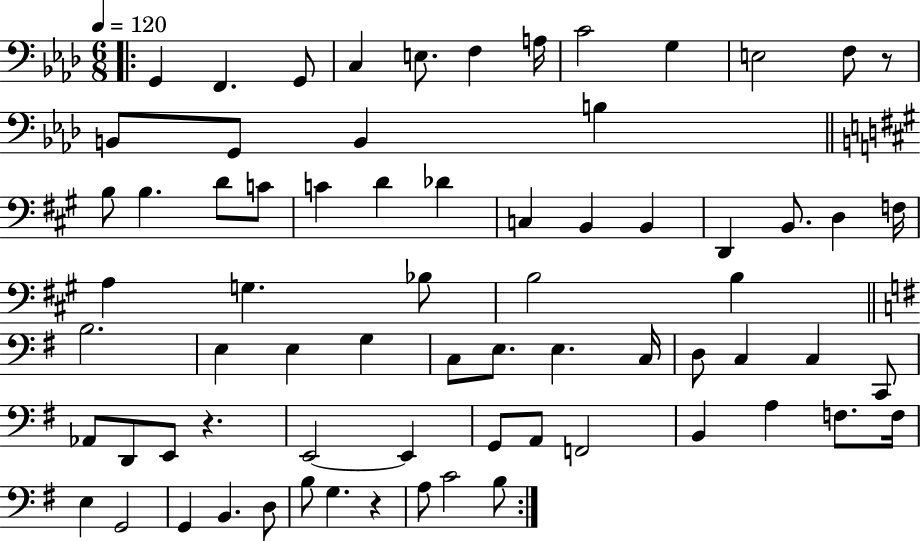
G2/q F2/q. G2/e C3/q E3/e. F3/q A3/s C4/h G3/q E3/h F3/e R/e B2/e G2/e B2/q B3/q B3/e B3/q. D4/e C4/e C4/q D4/q Db4/q C3/q B2/q B2/q D2/q B2/e. D3/q F3/s A3/q G3/q. Bb3/e B3/h B3/q B3/h. E3/q E3/q G3/q C3/e E3/e. E3/q. C3/s D3/e C3/q C3/q C2/e Ab2/e D2/e E2/e R/q. E2/h E2/q G2/e A2/e F2/h B2/q A3/q F3/e. F3/s E3/q G2/h G2/q B2/q. D3/e B3/e G3/q. R/q A3/e C4/h B3/e